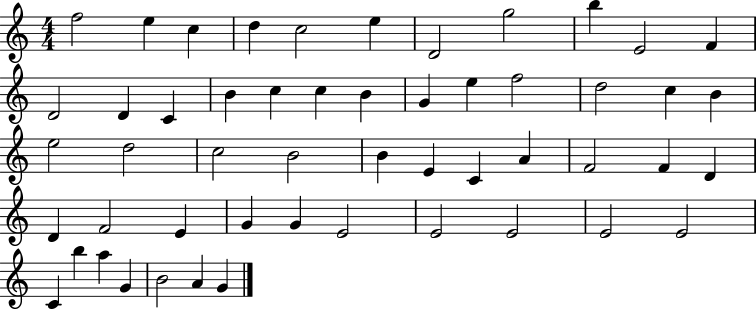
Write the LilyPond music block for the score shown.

{
  \clef treble
  \numericTimeSignature
  \time 4/4
  \key c \major
  f''2 e''4 c''4 | d''4 c''2 e''4 | d'2 g''2 | b''4 e'2 f'4 | \break d'2 d'4 c'4 | b'4 c''4 c''4 b'4 | g'4 e''4 f''2 | d''2 c''4 b'4 | \break e''2 d''2 | c''2 b'2 | b'4 e'4 c'4 a'4 | f'2 f'4 d'4 | \break d'4 f'2 e'4 | g'4 g'4 e'2 | e'2 e'2 | e'2 e'2 | \break c'4 b''4 a''4 g'4 | b'2 a'4 g'4 | \bar "|."
}